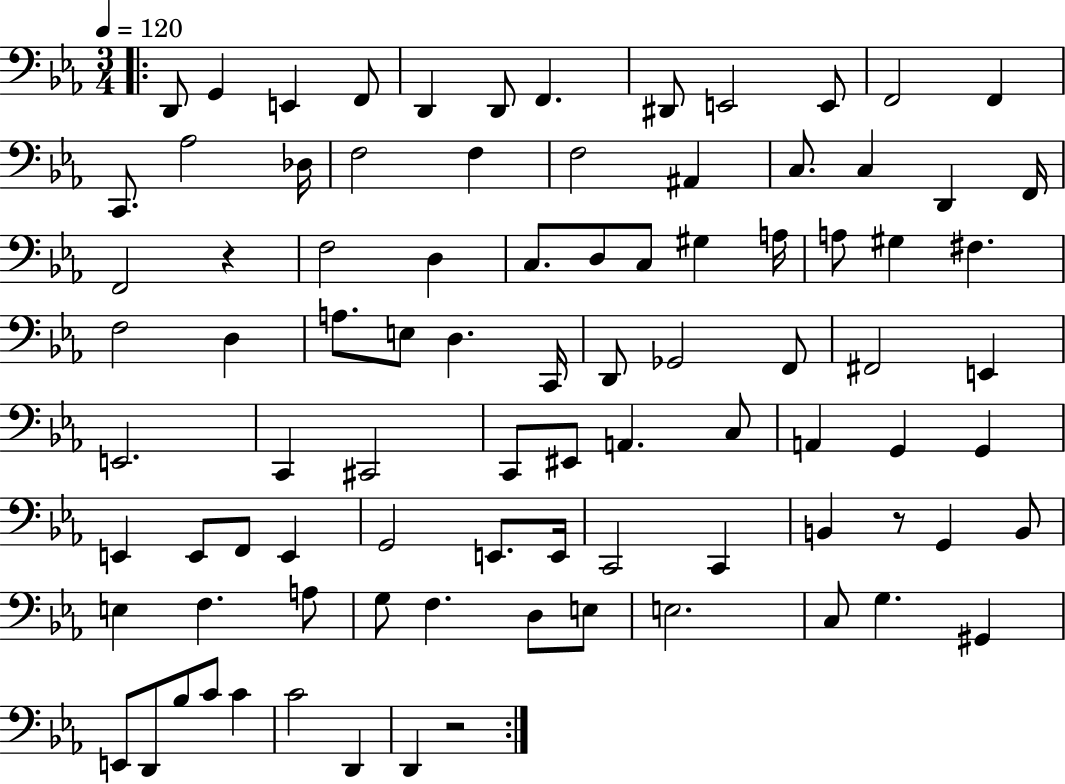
X:1
T:
M:3/4
L:1/8
Q:1/4=120
K:Eb clef=bass
|: D,, G,,2 =E,,2 F,, | D,,2 D,, F,,3 | ^D,, =E,,4 =E,, | F,,4 F,,2 |
C,,3/2 A,4 _D,/2 | F,4 F,2 | F,4 ^A,,2 | C,3/2 C,2 D,,2 F,,/2 |
F,,4 z2 | F,4 D,2 | C,3/2 D, C, ^G,2 =A,/2 | =A, ^G,2 ^F,3 |
F,4 D,2 | =A,3/2 =E, D,3 C,,/2 | D,, _G,,4 F,, | ^F,,4 =E,,2 |
=E,,6 | C,,2 ^C,,4 | C,, ^E,, =A,,3 C, | =A,,2 G,,2 G,,2 |
=E,,2 =E,, F,, =E,,2 | G,,4 =E,,3/2 =E,,/2 | C,,4 C,,2 | =B,,2 z G,,2 =B,, |
=E,2 F,3 =A, | G, F,3 D, =E, | =E,6 | C, G,3 ^G,,2 |
=E,, D,, B, C C2 | C4 D,,2 | D,,2 z4 :|